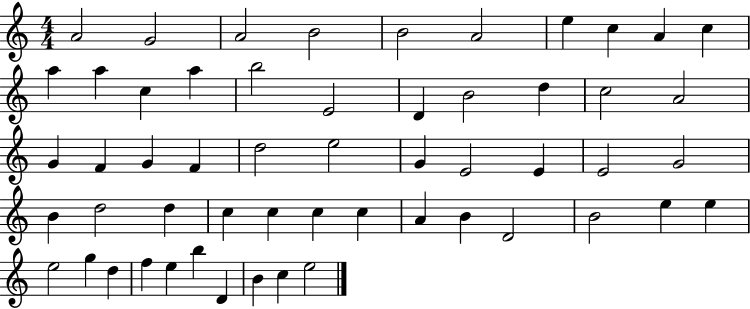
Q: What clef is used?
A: treble